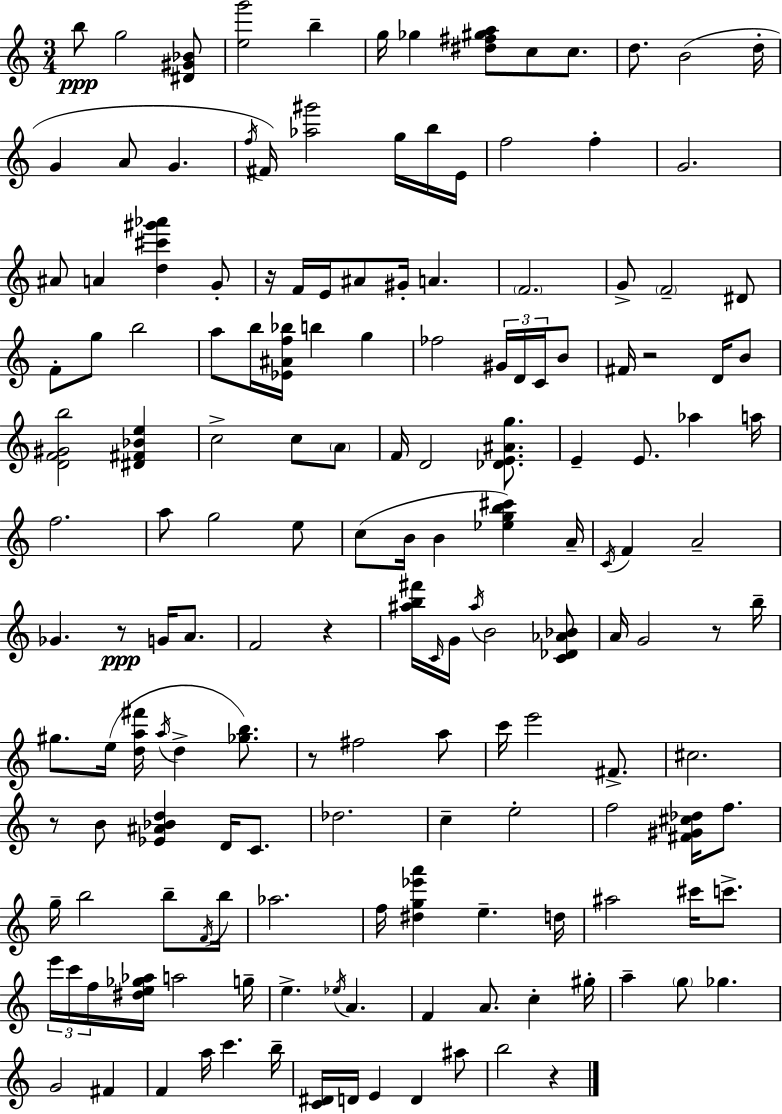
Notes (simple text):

B5/e G5/h [D#4,G#4,Bb4]/e [E5,G6]/h B5/q G5/s Gb5/q [D#5,F#5,G#5,A5]/e C5/e C5/e. D5/e. B4/h D5/s G4/q A4/e G4/q. {F5/s} F#4/s [Ab5,G#6]/h G5/s B5/s E4/s F5/h F5/q G4/h. A#4/e A4/q [D5,C#6,G#6,Ab6]/q G4/e R/s F4/s E4/s A#4/e G#4/s A4/q. F4/h. G4/e F4/h D#4/e F4/e G5/e B5/h A5/e B5/s [Eb4,A#4,F5,Bb5]/s B5/q G5/q Fb5/h 3(G#4/s D4/s C4/s) B4/e F#4/s R/h D4/s B4/e [D4,F4,G#4,B5]/h [D#4,F#4,Bb4,E5]/q C5/h C5/e A4/e F4/s D4/h [Db4,E4,A#4,G5]/e. E4/q E4/e. Ab5/q A5/s F5/h. A5/e G5/h E5/e C5/e B4/s B4/q [Eb5,G5,B5,C#6]/q A4/s {C4/s} F4/q A4/h Gb4/q. R/e G4/s A4/e. F4/h R/q [A#5,B5,F#6]/s {C4/s} G4/s {A#5/s} B4/h [C4,Db4,Ab4,Bb4]/e A4/s G4/h R/e B5/s G#5/e. E5/s [D5,A5,F#6]/s {A5/s} D5/q [Gb5,B5]/e. R/e F#5/h A5/e C6/s E6/h F#4/e. C#5/h. R/e B4/e [Eb4,A#4,Bb4,D5]/q D4/s C4/e. Db5/h. C5/q E5/h F5/h [F#4,G#4,C#5,Db5]/s F5/e. G5/s B5/h B5/e {F4/s} B5/s Ab5/h. F5/s [D#5,G5,Eb6,A6]/q E5/q. D5/s A#5/h C#6/s C6/e. 3(E6/s C6/s F5/s) [D#5,E5,Gb5,Ab5]/s A5/h G5/s E5/q. {Eb5/s} A4/q. F4/q A4/e. C5/q G#5/s A5/q G5/e Gb5/q. G4/h F#4/q F4/q A5/s C6/q. B5/s [C4,D#4]/s D4/s E4/q D4/q A#5/e B5/h R/q